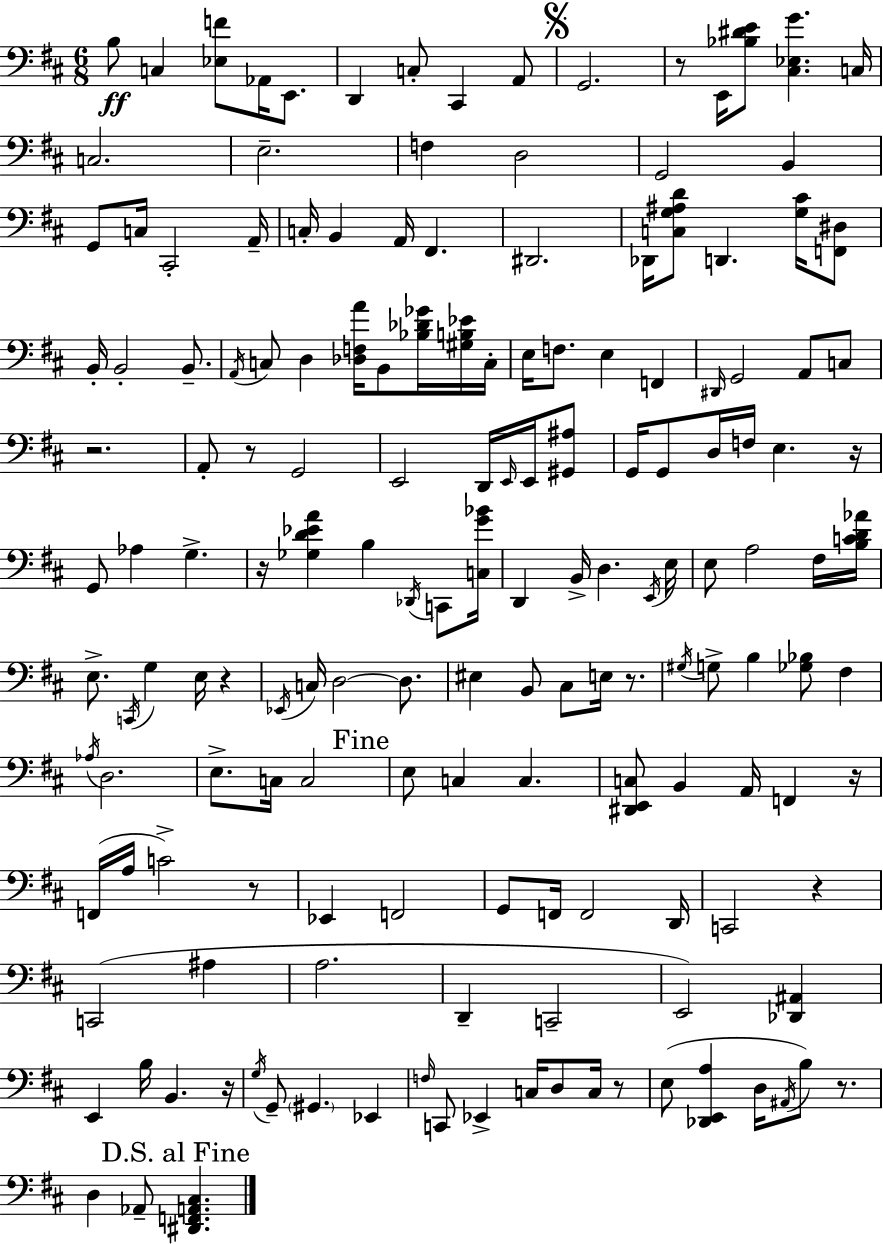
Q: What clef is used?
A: bass